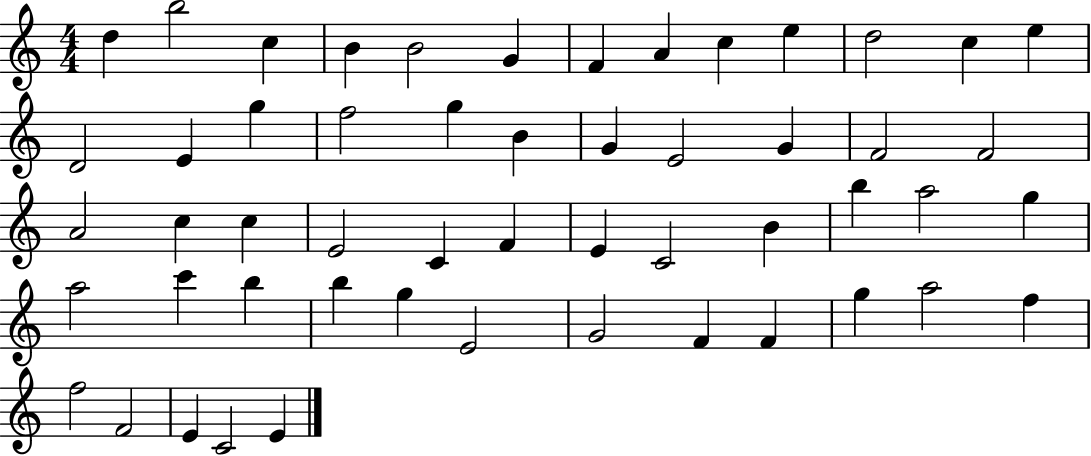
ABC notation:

X:1
T:
M:4/4
L:1/8
K:C
d2 b4 c2 | B2 B4 G2 | F2 A2 c2 e2 | d4 c2 e2 |
D4 E2 g2 | f4 g2 B2 | G2 E4 G2 | F4 F4 |
A4 c2 c2 | E4 C2 F2 | E2 C4 B2 | b2 a4 g2 |
a4 c'2 b2 | b2 g2 E4 | G4 F2 F2 | g2 a4 f2 |
f4 F4 | E2 C4 E2 |]